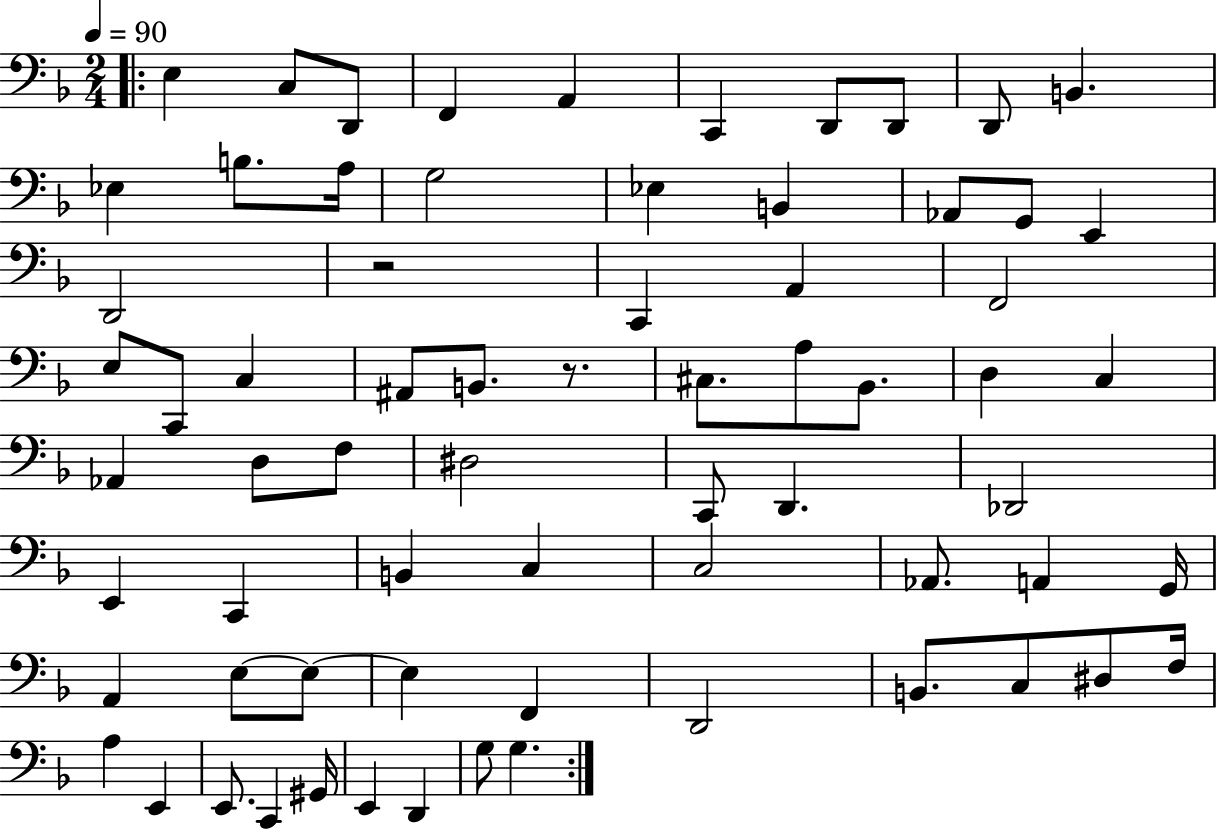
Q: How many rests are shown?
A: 2